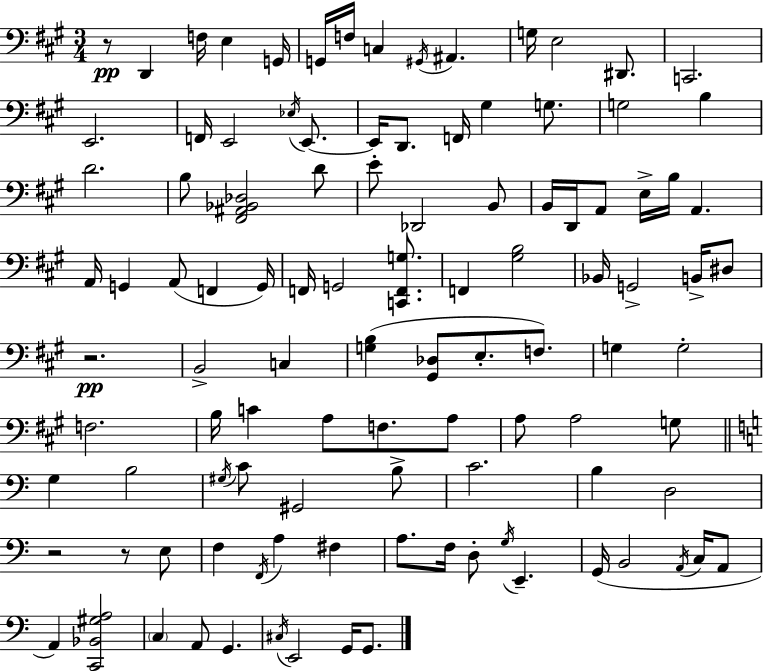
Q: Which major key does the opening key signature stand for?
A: A major